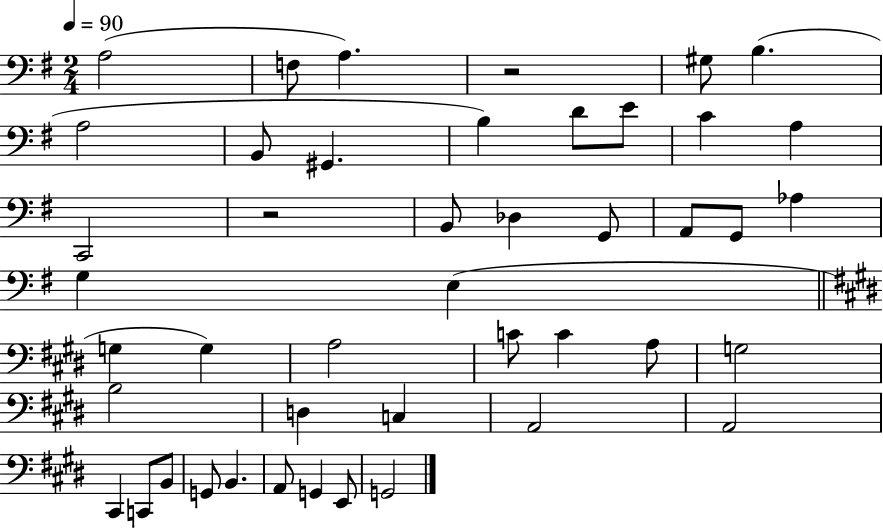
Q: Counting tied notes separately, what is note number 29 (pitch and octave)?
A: G3